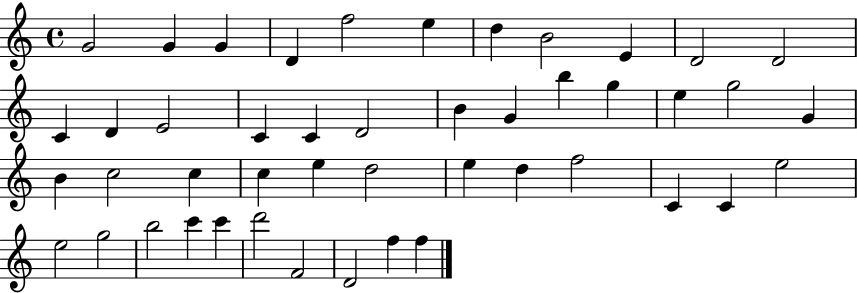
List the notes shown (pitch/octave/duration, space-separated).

G4/h G4/q G4/q D4/q F5/h E5/q D5/q B4/h E4/q D4/h D4/h C4/q D4/q E4/h C4/q C4/q D4/h B4/q G4/q B5/q G5/q E5/q G5/h G4/q B4/q C5/h C5/q C5/q E5/q D5/h E5/q D5/q F5/h C4/q C4/q E5/h E5/h G5/h B5/h C6/q C6/q D6/h F4/h D4/h F5/q F5/q